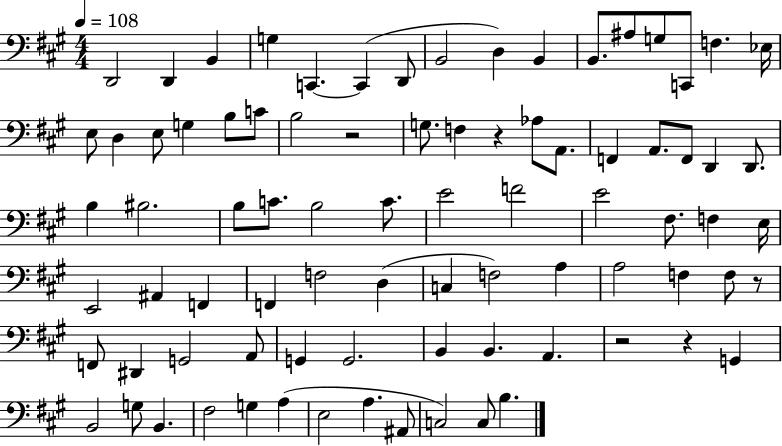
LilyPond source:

{
  \clef bass
  \numericTimeSignature
  \time 4/4
  \key a \major
  \tempo 4 = 108
  d,2 d,4 b,4 | g4 c,4.~ c,4( d,8 | b,2 d4) b,4 | b,8. ais8 g8 c,8 f4. ees16 | \break e8 d4 e8 g4 b8 c'8 | b2 r2 | g8. f4 r4 aes8 a,8. | f,4 a,8. f,8 d,4 d,8. | \break b4 bis2. | b8 c'8. b2 c'8. | e'2 f'2 | e'2 fis8. f4 e16 | \break e,2 ais,4 f,4 | f,4 f2 d4( | c4 f2) a4 | a2 f4 f8 r8 | \break f,8 dis,4 g,2 a,8 | g,4 g,2. | b,4 b,4. a,4. | r2 r4 g,4 | \break b,2 g8 b,4. | fis2 g4 a4( | e2 a4. ais,8 | c2) c8 b4. | \break \bar "|."
}